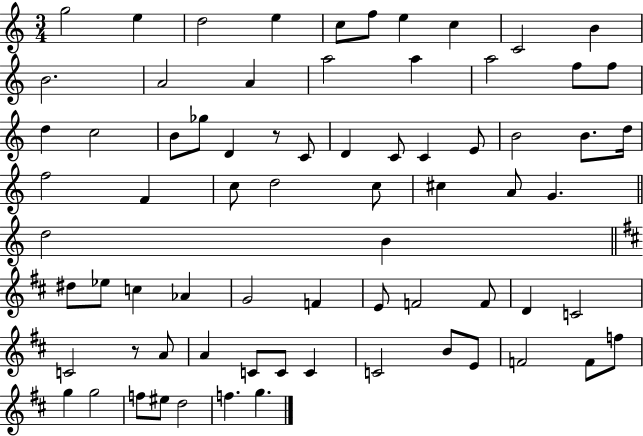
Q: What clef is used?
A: treble